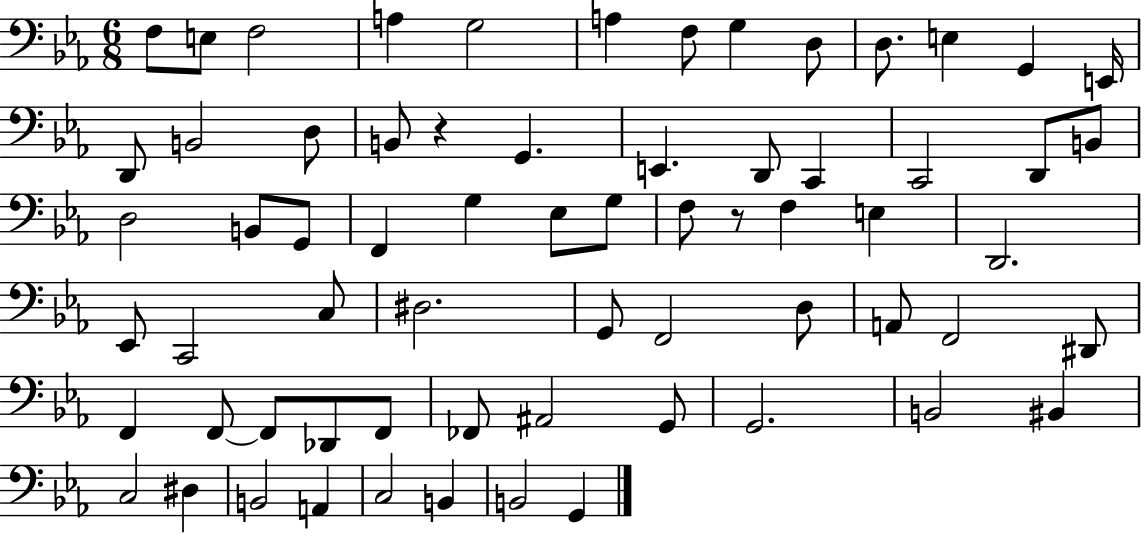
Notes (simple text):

F3/e E3/e F3/h A3/q G3/h A3/q F3/e G3/q D3/e D3/e. E3/q G2/q E2/s D2/e B2/h D3/e B2/e R/q G2/q. E2/q. D2/e C2/q C2/h D2/e B2/e D3/h B2/e G2/e F2/q G3/q Eb3/e G3/e F3/e R/e F3/q E3/q D2/h. Eb2/e C2/h C3/e D#3/h. G2/e F2/h D3/e A2/e F2/h D#2/e F2/q F2/e F2/e Db2/e F2/e Fb2/e A#2/h G2/e G2/h. B2/h B#2/q C3/h D#3/q B2/h A2/q C3/h B2/q B2/h G2/q